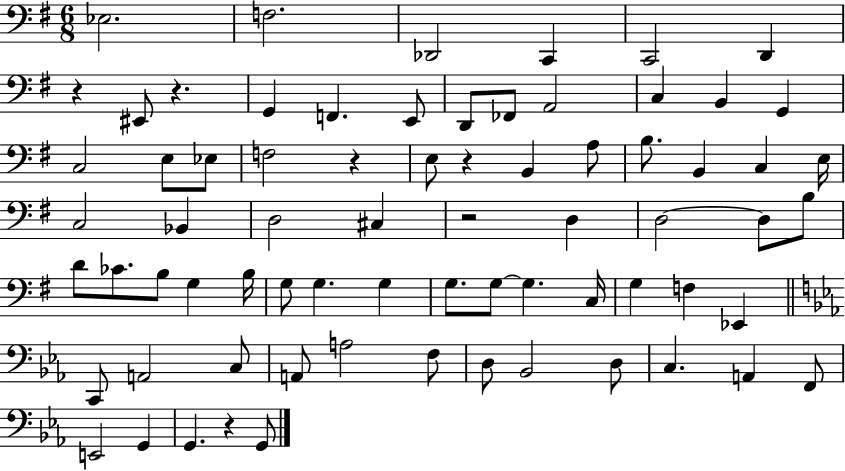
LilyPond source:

{
  \clef bass
  \numericTimeSignature
  \time 6/8
  \key g \major
  ees2. | f2. | des,2 c,4 | c,2 d,4 | \break r4 eis,8 r4. | g,4 f,4. e,8 | d,8 fes,8 a,2 | c4 b,4 g,4 | \break c2 e8 ees8 | f2 r4 | e8 r4 b,4 a8 | b8. b,4 c4 e16 | \break c2 bes,4 | d2 cis4 | r2 d4 | d2~ d8 b8 | \break d'8 ces'8. b8 g4 b16 | g8 g4. g4 | g8. g8~ g4. c16 | g4 f4 ees,4 | \break \bar "||" \break \key ees \major c,8 a,2 c8 | a,8 a2 f8 | d8 bes,2 d8 | c4. a,4 f,8 | \break e,2 g,4 | g,4. r4 g,8 | \bar "|."
}